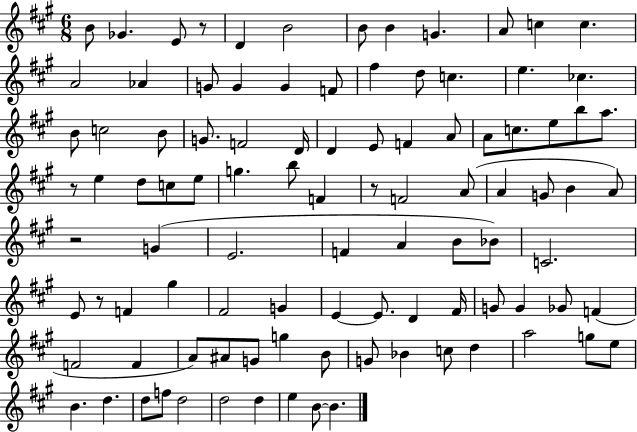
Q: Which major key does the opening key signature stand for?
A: A major